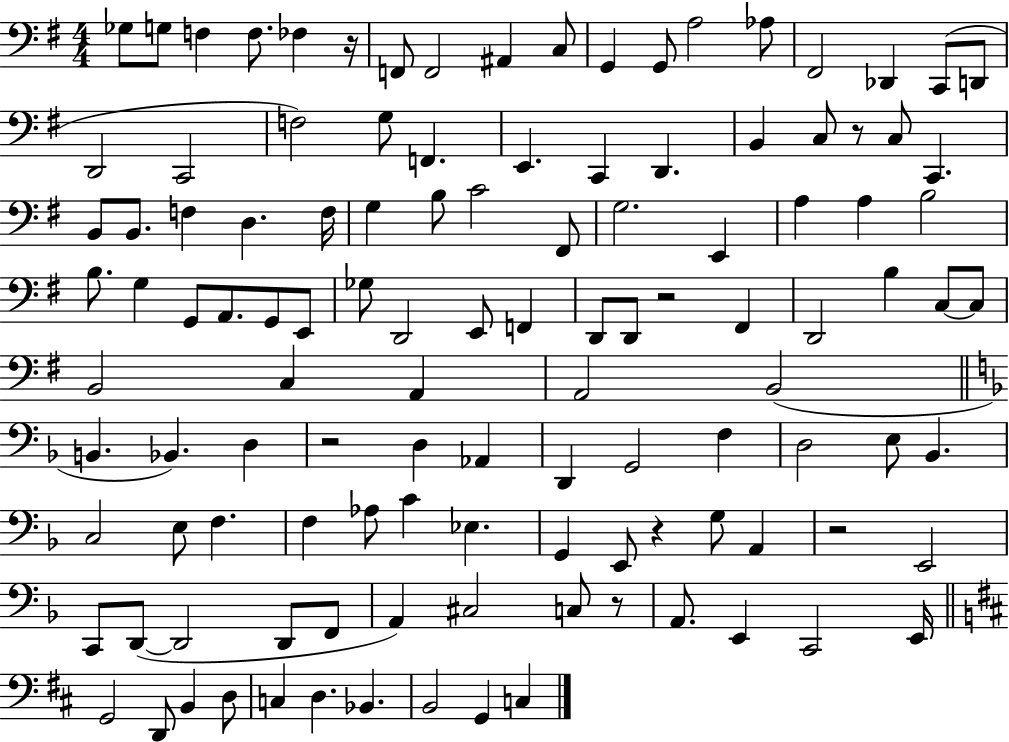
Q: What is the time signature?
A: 4/4